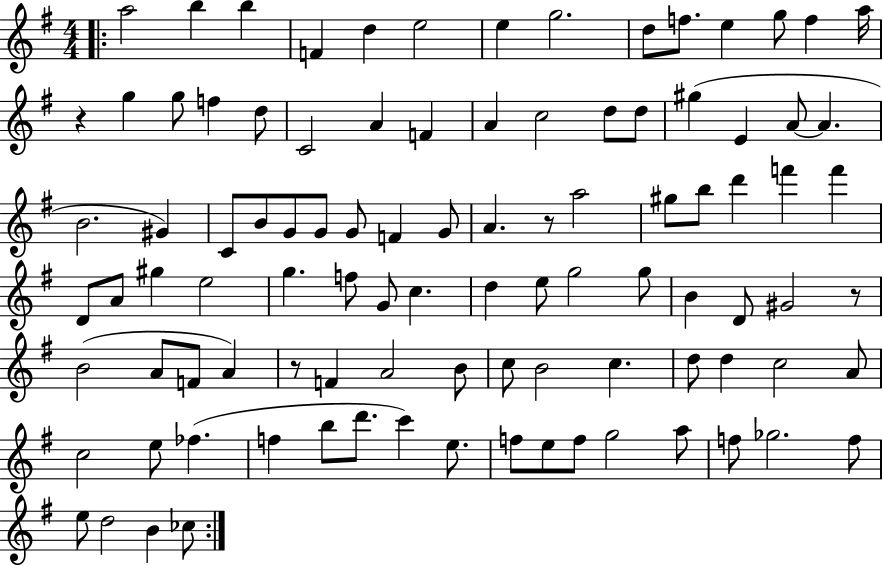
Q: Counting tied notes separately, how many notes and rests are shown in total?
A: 98